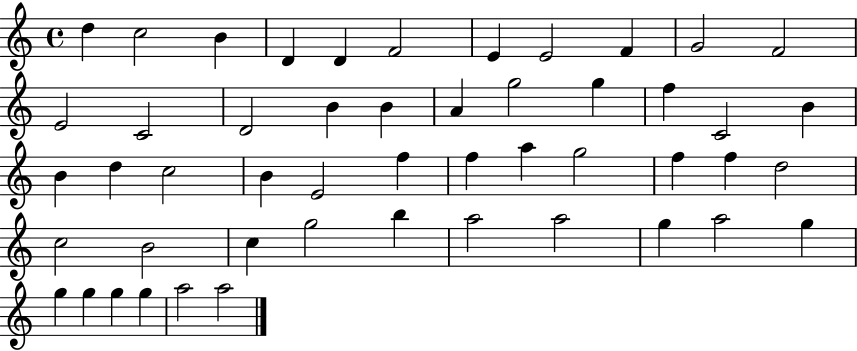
D5/q C5/h B4/q D4/q D4/q F4/h E4/q E4/h F4/q G4/h F4/h E4/h C4/h D4/h B4/q B4/q A4/q G5/h G5/q F5/q C4/h B4/q B4/q D5/q C5/h B4/q E4/h F5/q F5/q A5/q G5/h F5/q F5/q D5/h C5/h B4/h C5/q G5/h B5/q A5/h A5/h G5/q A5/h G5/q G5/q G5/q G5/q G5/q A5/h A5/h